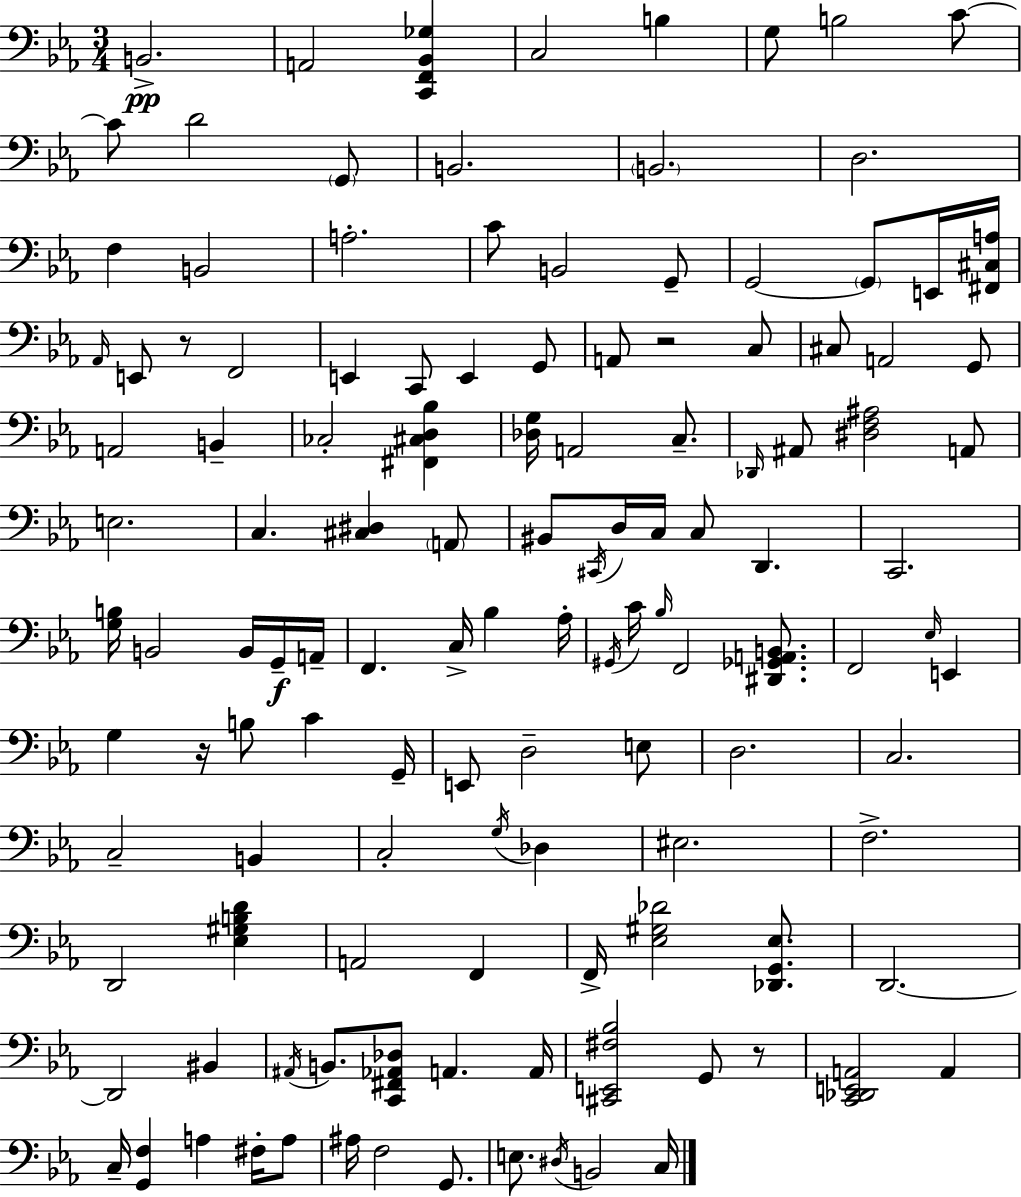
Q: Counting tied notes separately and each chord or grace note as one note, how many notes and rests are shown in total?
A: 126